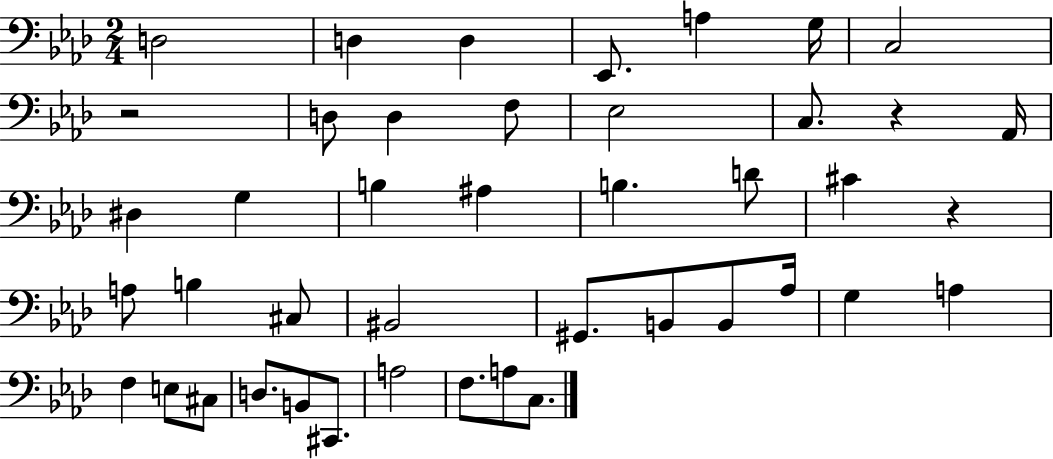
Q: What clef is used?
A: bass